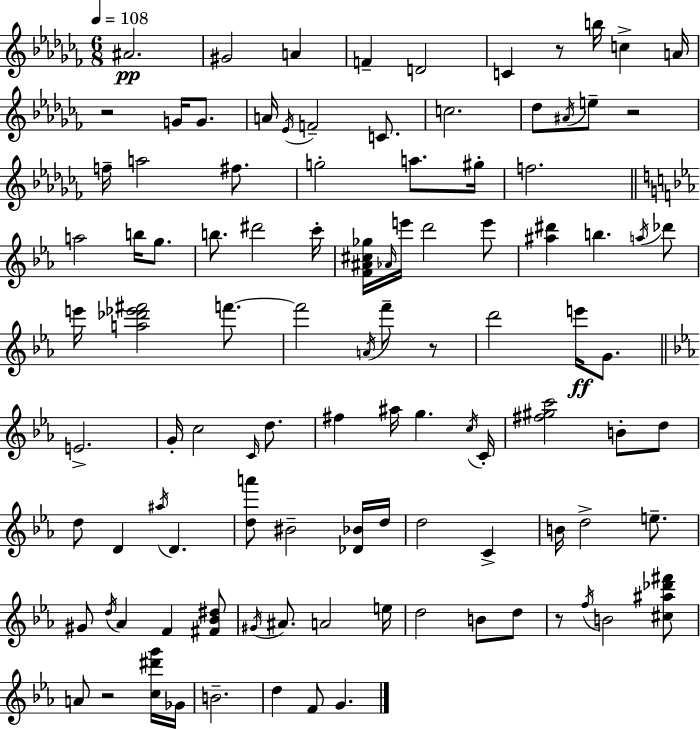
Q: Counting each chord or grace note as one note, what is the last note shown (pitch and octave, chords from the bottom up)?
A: G4